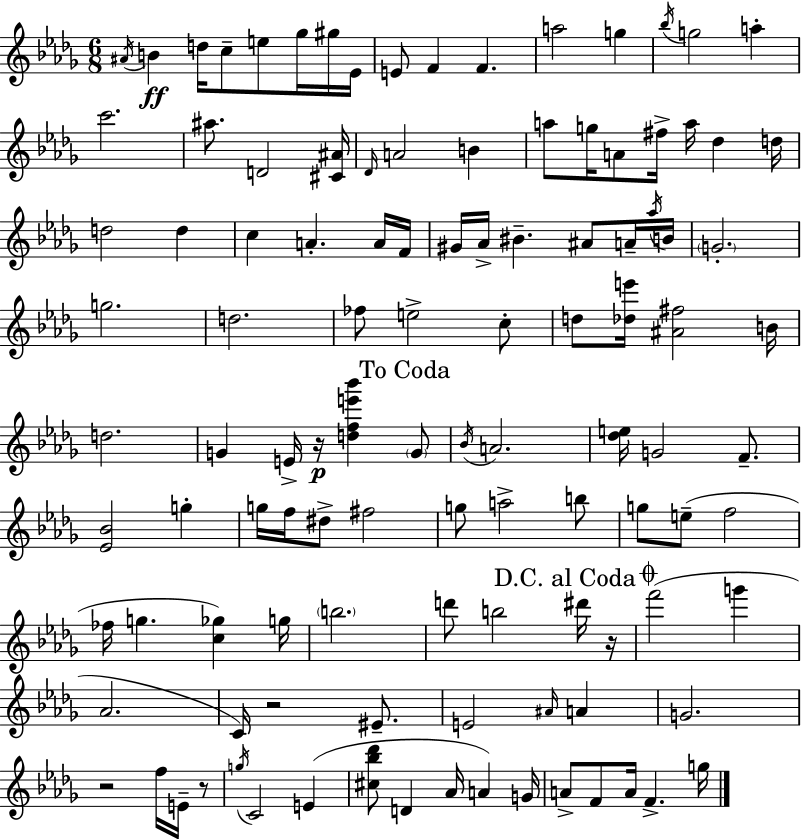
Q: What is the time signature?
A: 6/8